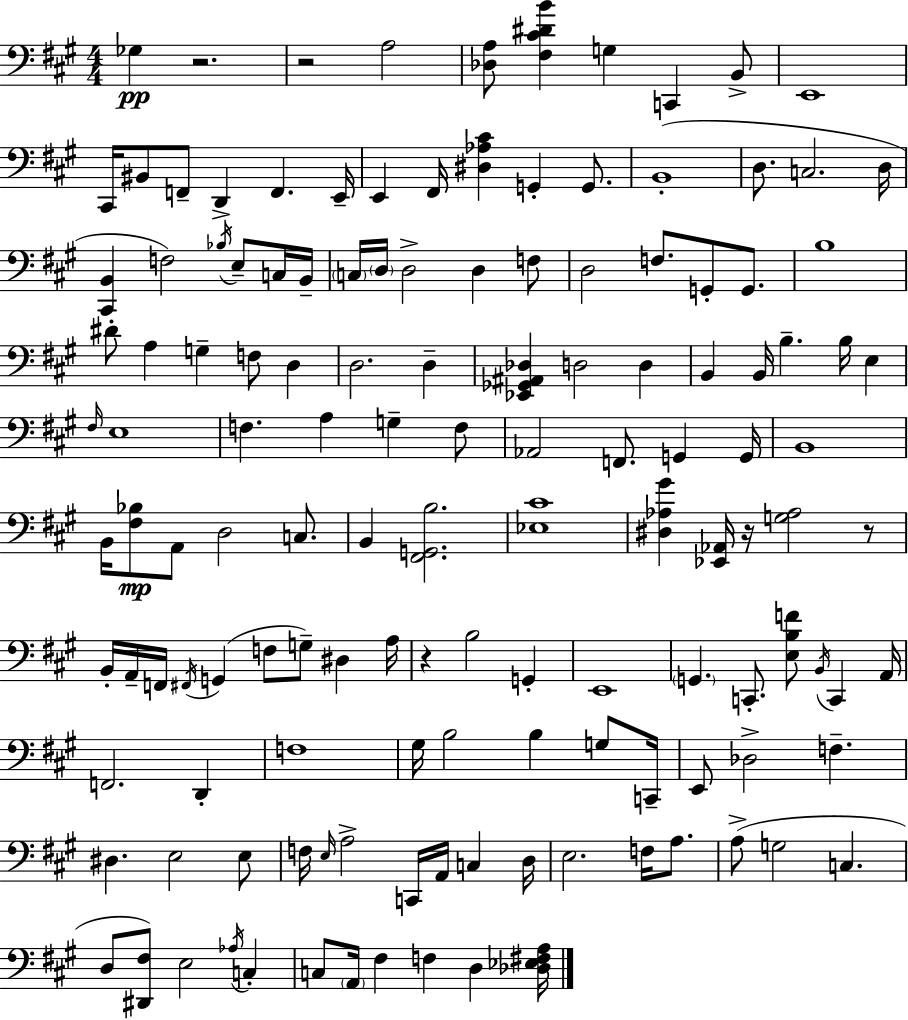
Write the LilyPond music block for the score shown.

{
  \clef bass
  \numericTimeSignature
  \time 4/4
  \key a \major
  ges4\pp r2. | r2 a2 | <des a>8 <fis cis' dis' b'>4 g4 c,4 b,8-> | e,1 | \break cis,16 bis,8 f,8-- d,4-> f,4. e,16-- | e,4 fis,16 <dis aes cis'>4 g,4-. g,8. | b,1-.( | d8. c2. d16 | \break <cis, b,>4 f2) \acciaccatura { bes16 } e8-- c16 b,16-- | \parenthesize c16 \parenthesize d16 d2-> d4 f8 | d2 f8. g,8-. g,8. | b1 | \break dis'8-. a4 g4-- f8 d4 | d2. d4-- | <ees, ges, ais, des>4 d2 d4 | b,4 b,16 b4.-- b16 e4 | \break \grace { fis16 } e1 | f4. a4 g4-- f8 | aes,2 f,8. g,4 g,16 | b,1 | \break b,16 <fis bes>8\mp a,8 d2 c8. | b,4 <fis, g, b>2. | <ees cis'>1 | <dis aes gis'>4 <ees, aes,>16 r16 <g aes>2 r8 | \break b,16-. a,16-- f,16 \acciaccatura { fis,16 } g,4( f8 g8--) dis4 a16 | r4 b2 g,4-. | e,1 | \parenthesize g,4. c,8.-. <e b f'>8 \acciaccatura { b,16 } c,4 a,16 | \break f,2. d,4-. | f1 | gis16 b2 b4 g8 c,16-- | e,8 des2-> f4.-- | \break dis4. e2 e8 | f16 \grace { e16 } a2-> c,16 a,16 c4 d16 | e2. f16 a8. | a8->( g2 c4. | \break d8 <dis, fis>8) e2 \acciaccatura { aes16 } c4-. | c8 \parenthesize a,16 fis4 f4 d4 <des ees fis a>16 | \bar "|."
}